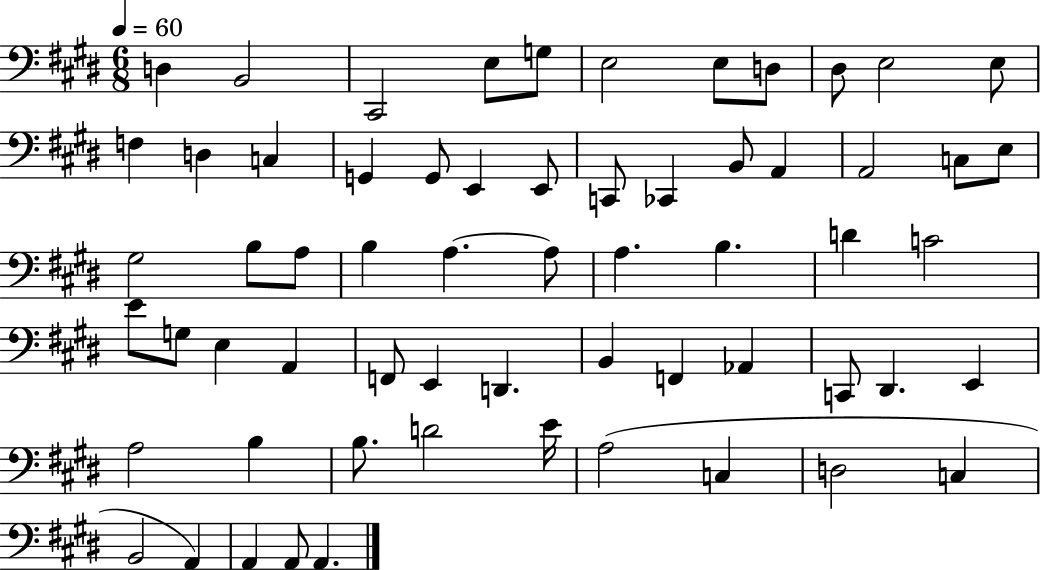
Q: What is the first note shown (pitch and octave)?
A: D3